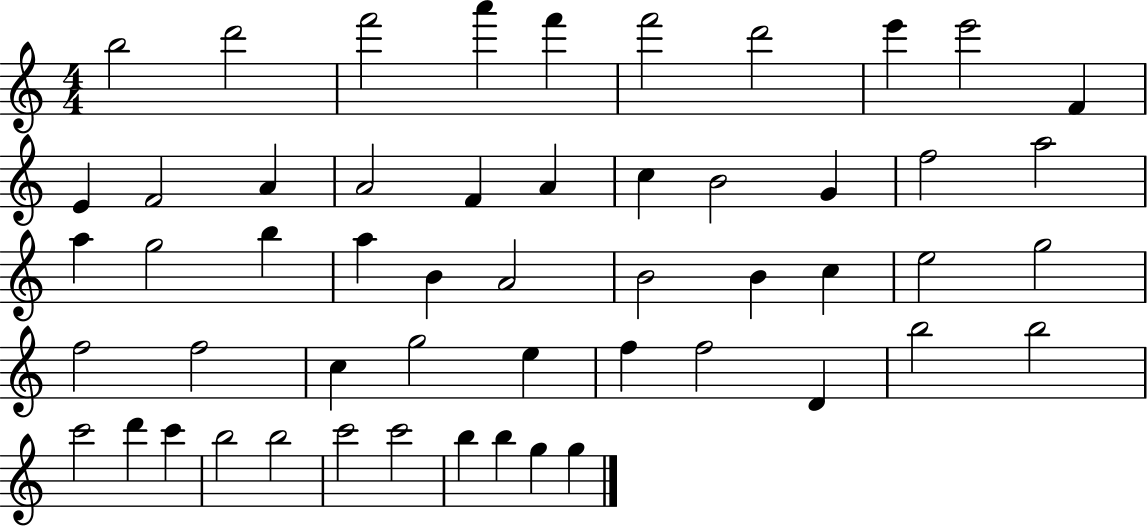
X:1
T:
M:4/4
L:1/8
K:C
b4 d'4 | f'4 a'2 f'2 | f'4 d'4 | e'2 e'4 F2 |
E2 F4 A2 | A4 F2 A2 | c2 B4 G2 | f4 a4 |
a2 g4 b2 | a2 B2 A4 | B4 B2 c2 | e4 g4 |
f4 f4 | c2 g4 e2 | f2 f4 D2 | b4 b4 |
c'4 d'2 c'2 | b4 b4 | c'4 c'4 | b2 b2 g2 g2 |]